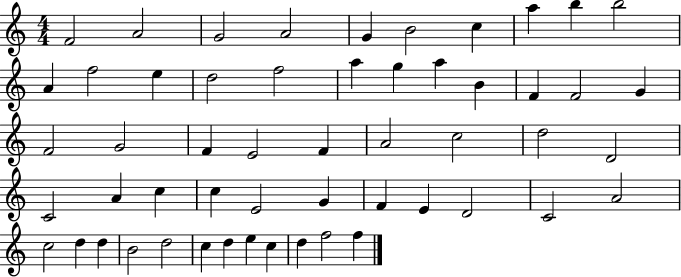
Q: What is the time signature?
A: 4/4